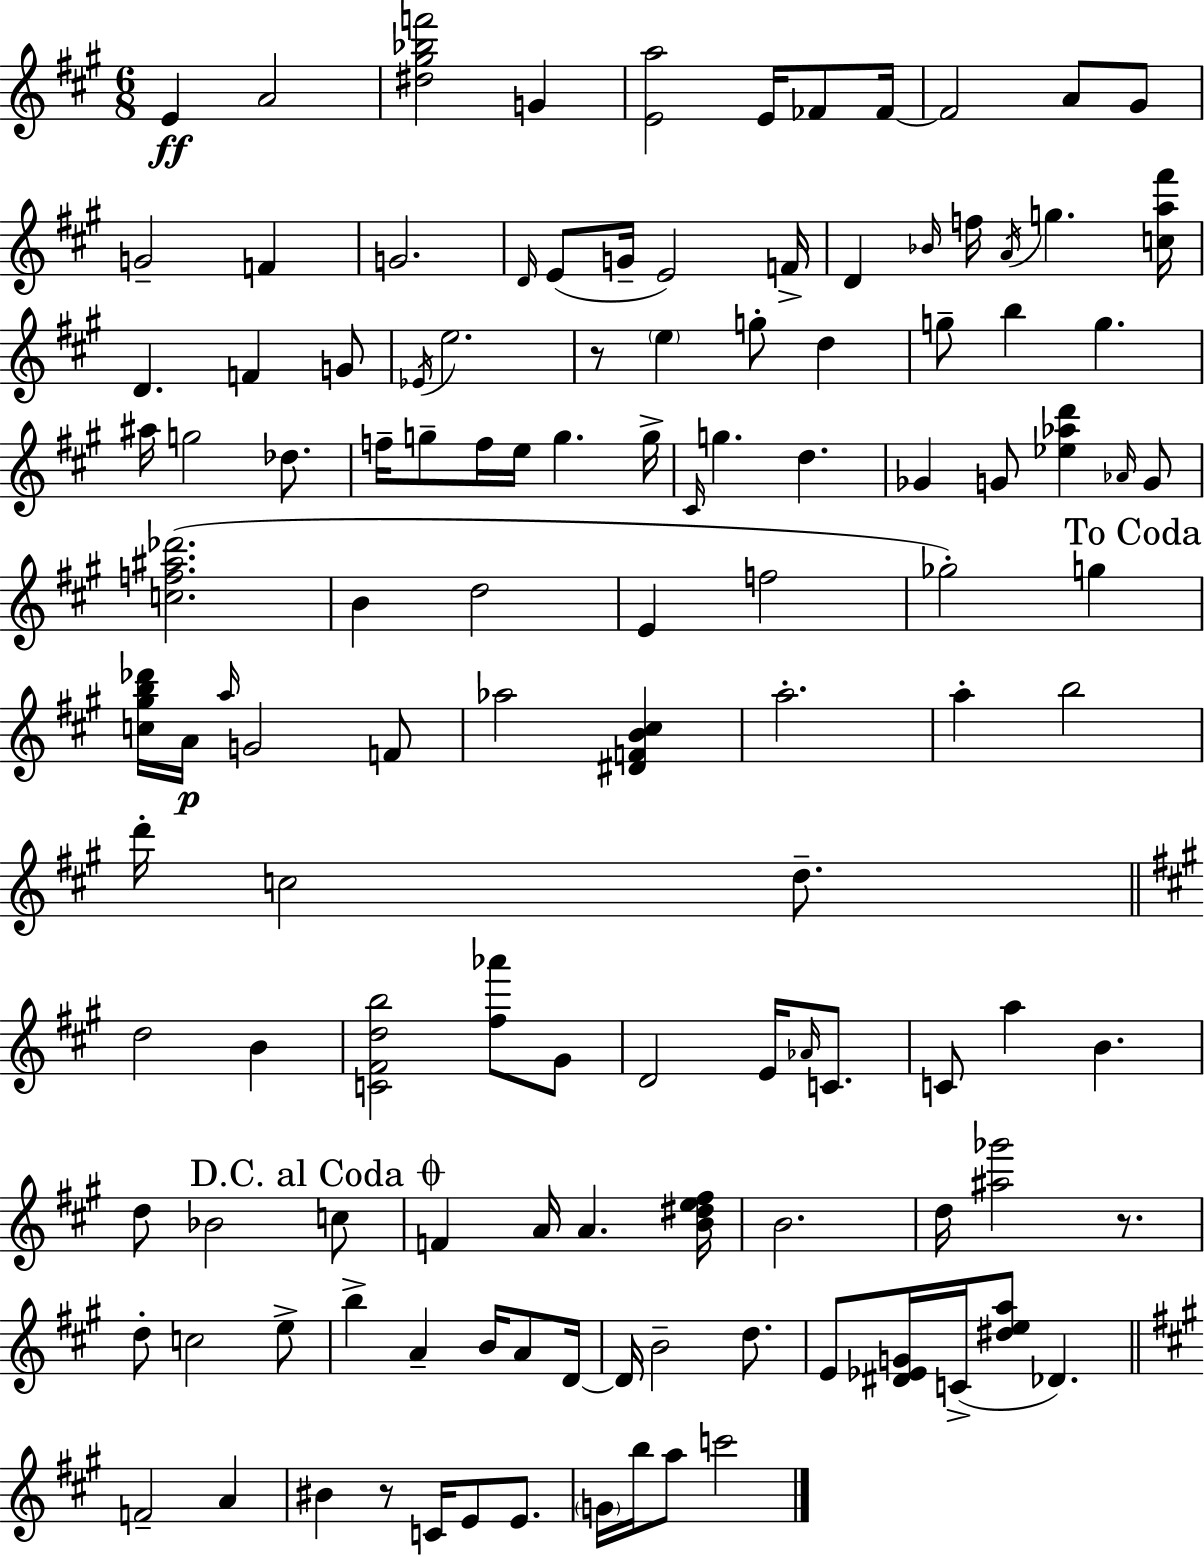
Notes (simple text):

E4/q A4/h [D#5,G#5,Bb5,F6]/h G4/q [E4,A5]/h E4/s Fb4/e Fb4/s Fb4/h A4/e G#4/e G4/h F4/q G4/h. {D4/s} E4/e G4/s E4/h F4/s D4/q {Bb4/s} F5/s {A4/s} G5/q. [C5,A5,F#6]/s D4/q. F4/q G4/e {Eb4/s} E5/h. R/e E5/q G5/e D5/q G5/e B5/q G5/q. A#5/s G5/h Db5/e. F5/s G5/e F5/s E5/s G5/q. G5/s {C#4/s} G5/q. D5/q. Gb4/q G4/e [Eb5,Ab5,D6]/q {Ab4/s} G4/e [C5,F5,A#5,Db6]/h. B4/q D5/h E4/q F5/h Gb5/h G5/q [C5,G#5,B5,Db6]/s A4/s {A5/s} G4/h F4/e Ab5/h [D#4,F4,B4,C#5]/q A5/h. A5/q B5/h D6/s C5/h D5/e. D5/h B4/q [C4,F#4,D5,B5]/h [F#5,Ab6]/e G#4/e D4/h E4/s {Ab4/s} C4/e. C4/e A5/q B4/q. D5/e Bb4/h C5/e F4/q A4/s A4/q. [B4,D#5,E5,F#5]/s B4/h. D5/s [A#5,Gb6]/h R/e. D5/e C5/h E5/e B5/q A4/q B4/s A4/e D4/s D4/s B4/h D5/e. E4/e [D#4,Eb4,G4]/s C4/s [D#5,E5,A5]/e Db4/q. F4/h A4/q B#4/q R/e C4/s E4/e E4/e. G4/s B5/s A5/e C6/h